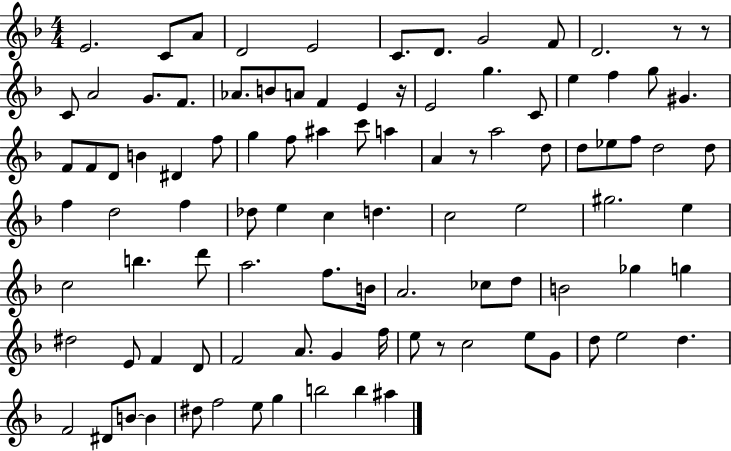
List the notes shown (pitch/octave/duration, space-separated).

E4/h. C4/e A4/e D4/h E4/h C4/e. D4/e. G4/h F4/e D4/h. R/e R/e C4/e A4/h G4/e. F4/e. Ab4/e. B4/e A4/e F4/q E4/q R/s E4/h G5/q. C4/e E5/q F5/q G5/e G#4/q. F4/e F4/e D4/e B4/q D#4/q F5/e G5/q F5/e A#5/q C6/e A5/q A4/q R/e A5/h D5/e D5/e Eb5/e F5/e D5/h D5/e F5/q D5/h F5/q Db5/e E5/q C5/q D5/q. C5/h E5/h G#5/h. E5/q C5/h B5/q. D6/e A5/h. F5/e. B4/s A4/h. Cb5/e D5/e B4/h Gb5/q G5/q D#5/h E4/e F4/q D4/e F4/h A4/e. G4/q F5/s E5/e R/e C5/h E5/e G4/e D5/e E5/h D5/q. F4/h D#4/e B4/e B4/q D#5/e F5/h E5/e G5/q B5/h B5/q A#5/q